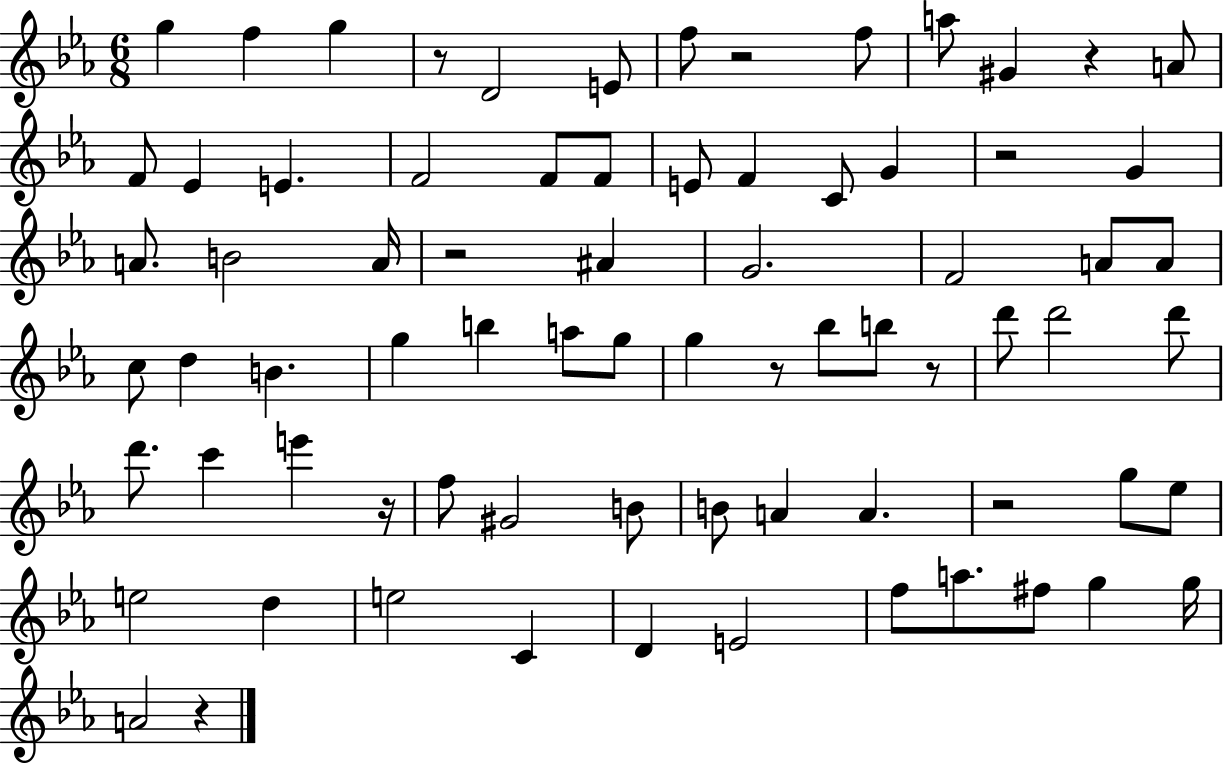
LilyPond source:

{
  \clef treble
  \numericTimeSignature
  \time 6/8
  \key ees \major
  g''4 f''4 g''4 | r8 d'2 e'8 | f''8 r2 f''8 | a''8 gis'4 r4 a'8 | \break f'8 ees'4 e'4. | f'2 f'8 f'8 | e'8 f'4 c'8 g'4 | r2 g'4 | \break a'8. b'2 a'16 | r2 ais'4 | g'2. | f'2 a'8 a'8 | \break c''8 d''4 b'4. | g''4 b''4 a''8 g''8 | g''4 r8 bes''8 b''8 r8 | d'''8 d'''2 d'''8 | \break d'''8. c'''4 e'''4 r16 | f''8 gis'2 b'8 | b'8 a'4 a'4. | r2 g''8 ees''8 | \break e''2 d''4 | e''2 c'4 | d'4 e'2 | f''8 a''8. fis''8 g''4 g''16 | \break a'2 r4 | \bar "|."
}